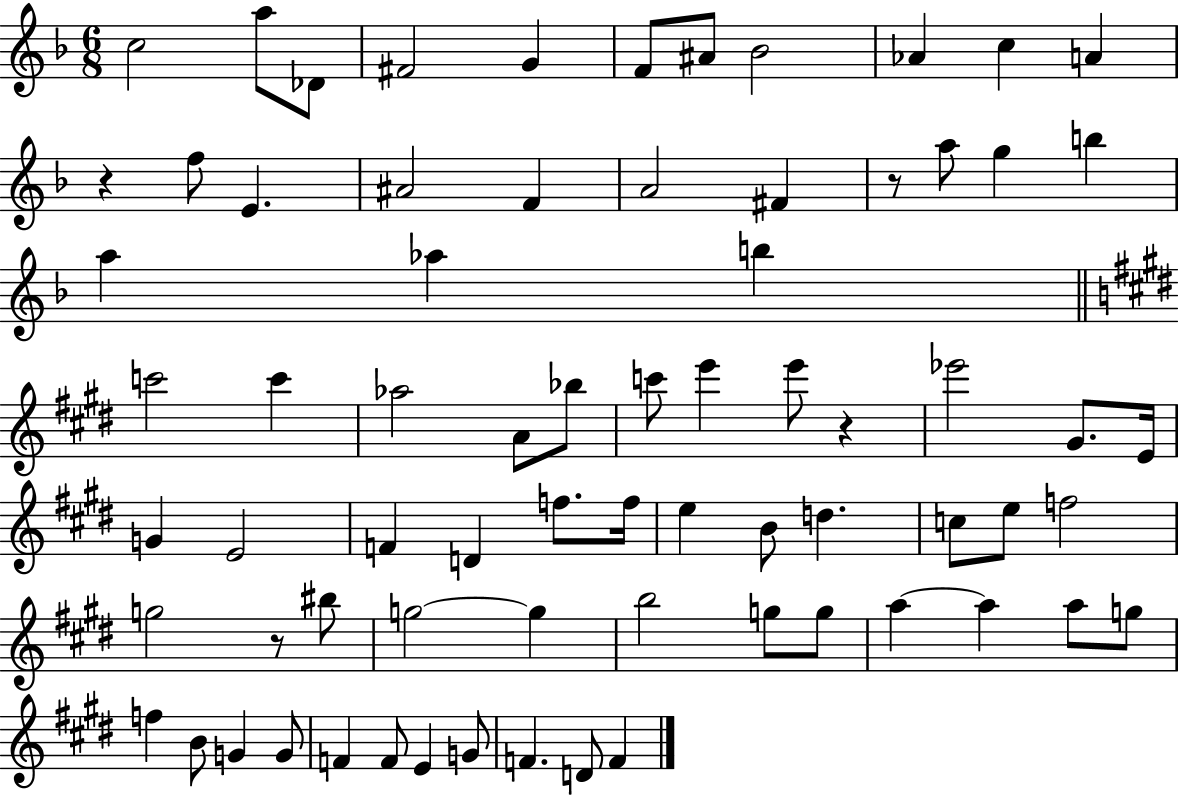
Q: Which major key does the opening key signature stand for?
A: F major